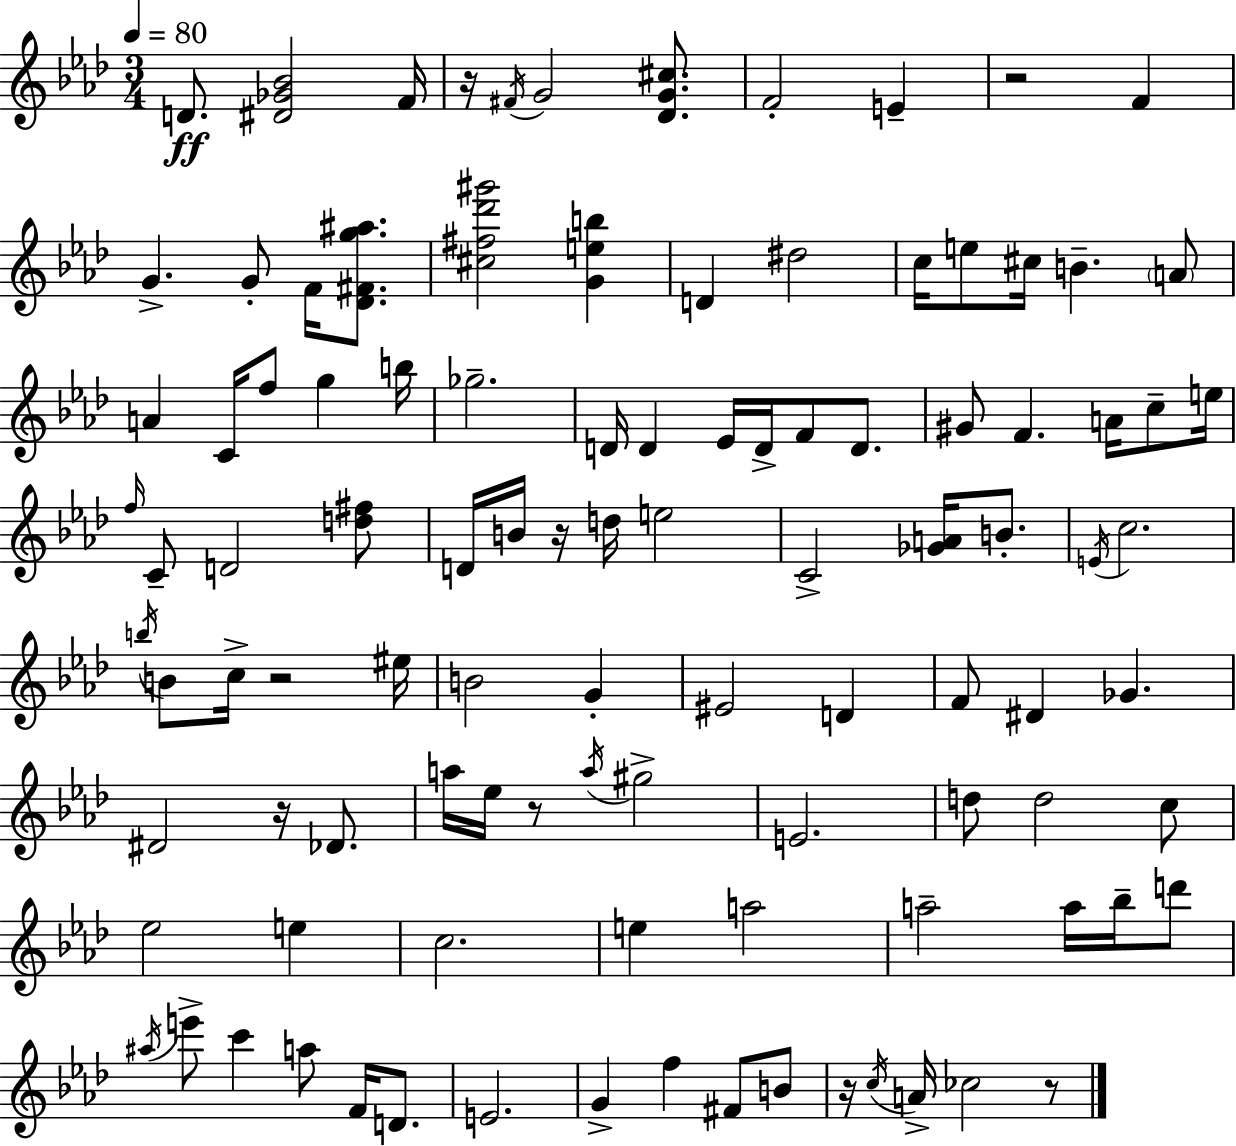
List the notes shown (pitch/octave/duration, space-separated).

D4/e. [D#4,Gb4,Bb4]/h F4/s R/s {F#4/s} G4/h [Db4,G4,C#5]/e. F4/h E4/q R/h F4/q G4/q. G4/e F4/s [Db4,F#4,G5,A#5]/e. [C#5,F#5,Db6,G#6]/h [G4,E5,B5]/q D4/q D#5/h C5/s E5/e C#5/s B4/q. A4/e A4/q C4/s F5/e G5/q B5/s Gb5/h. D4/s D4/q Eb4/s D4/s F4/e D4/e. G#4/e F4/q. A4/s C5/e E5/s {F5/s} C4/e D4/h [D5,F#5]/e D4/s B4/s R/s D5/s E5/h C4/h [Gb4,A4]/s B4/e. {E4/s} C5/h. {B5/s} B4/e C5/s R/h E#5/s B4/h G4/q E#4/h D4/q F4/e D#4/q Gb4/q. D#4/h R/s Db4/e. A5/s Eb5/s R/e {A5/s} G#5/h E4/h. D5/e D5/h C5/e Eb5/h E5/q C5/h. E5/q A5/h A5/h A5/s Bb5/s D6/e {A#5/s} E6/e C6/q A5/e F4/s D4/e. E4/h. G4/q F5/q F#4/e B4/e R/s {C5/s} A4/s Cb5/h R/e